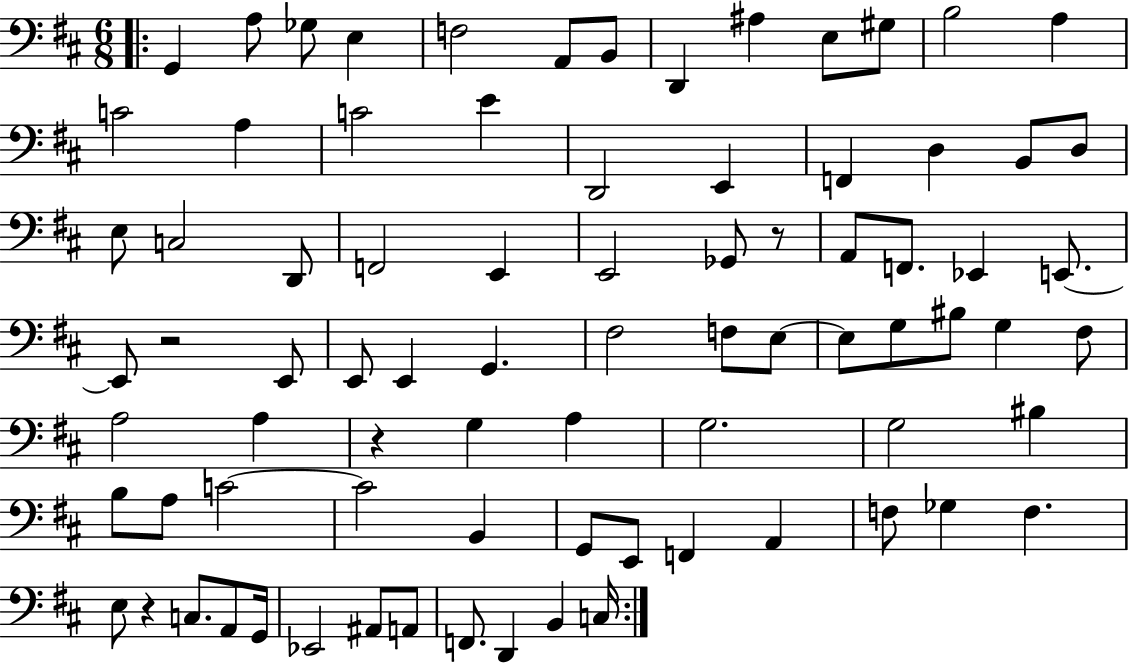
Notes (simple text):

G2/q A3/e Gb3/e E3/q F3/h A2/e B2/e D2/q A#3/q E3/e G#3/e B3/h A3/q C4/h A3/q C4/h E4/q D2/h E2/q F2/q D3/q B2/e D3/e E3/e C3/h D2/e F2/h E2/q E2/h Gb2/e R/e A2/e F2/e. Eb2/q E2/e. E2/e R/h E2/e E2/e E2/q G2/q. F#3/h F3/e E3/e E3/e G3/e B#3/e G3/q F#3/e A3/h A3/q R/q G3/q A3/q G3/h. G3/h B#3/q B3/e A3/e C4/h C4/h B2/q G2/e E2/e F2/q A2/q F3/e Gb3/q F3/q. E3/e R/q C3/e. A2/e G2/s Eb2/h A#2/e A2/e F2/e. D2/q B2/q C3/s